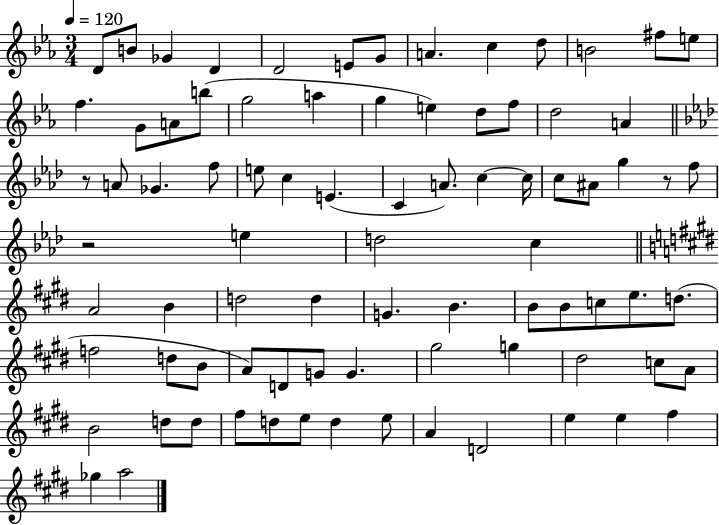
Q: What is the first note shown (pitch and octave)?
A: D4